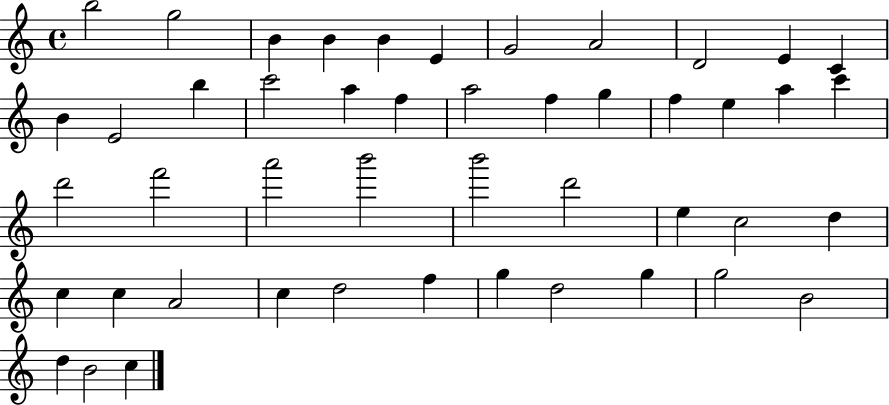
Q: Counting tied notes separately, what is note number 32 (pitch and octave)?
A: C5